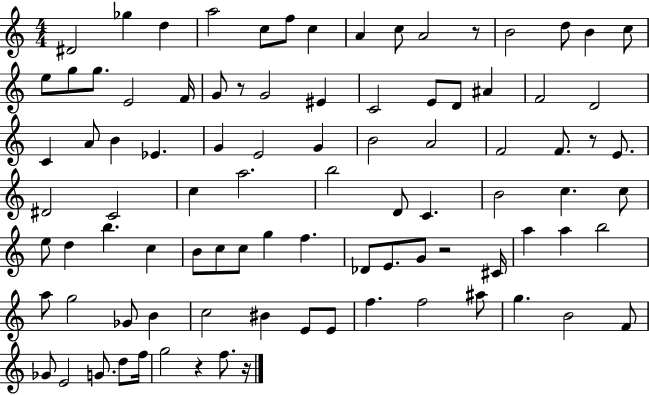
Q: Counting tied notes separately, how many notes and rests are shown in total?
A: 93